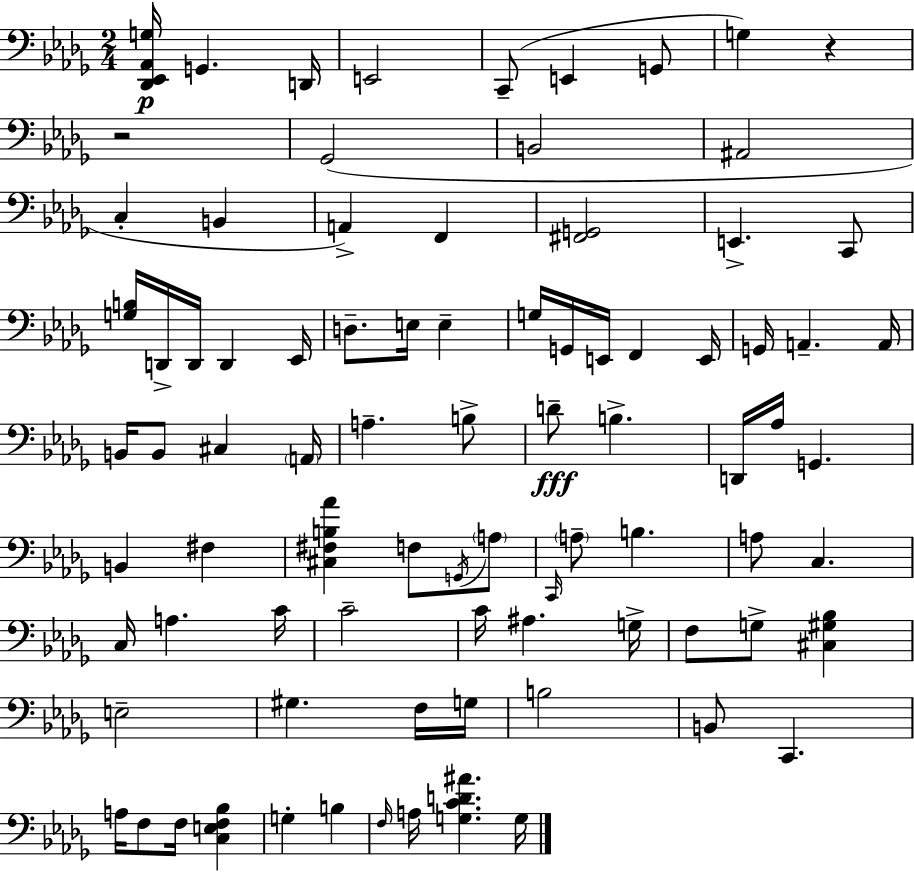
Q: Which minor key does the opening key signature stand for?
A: Bb minor